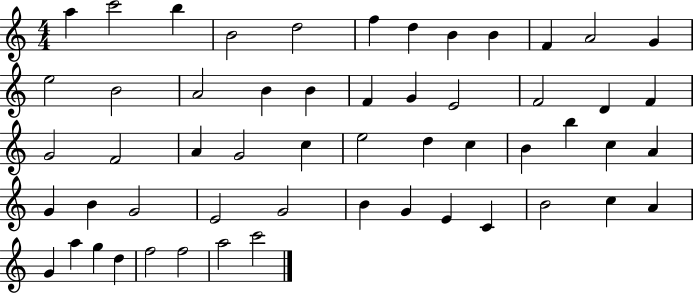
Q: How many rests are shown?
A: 0